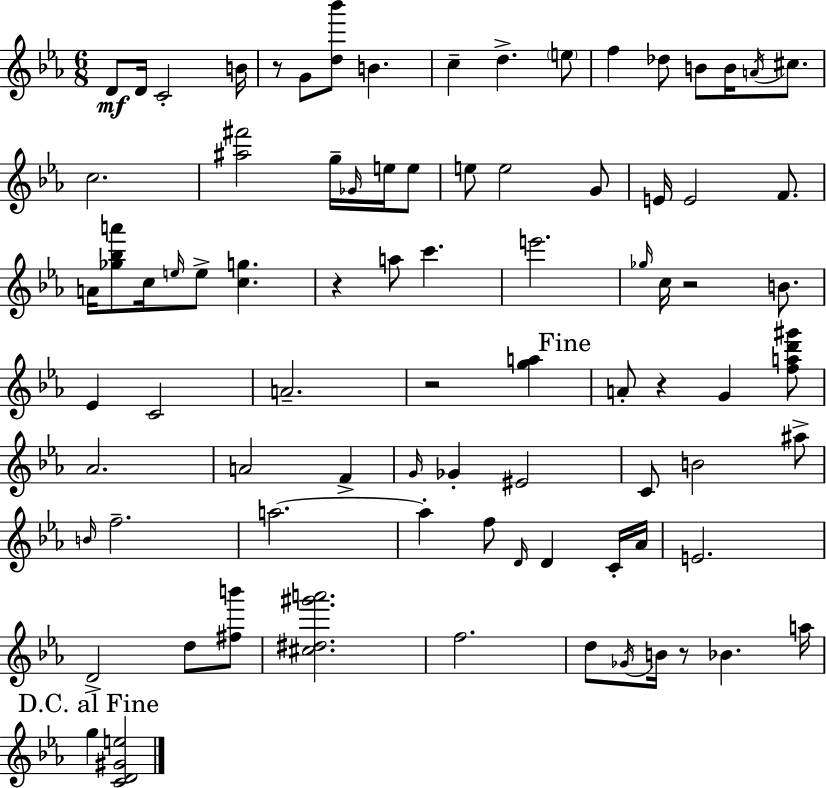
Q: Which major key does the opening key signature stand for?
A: Eb major